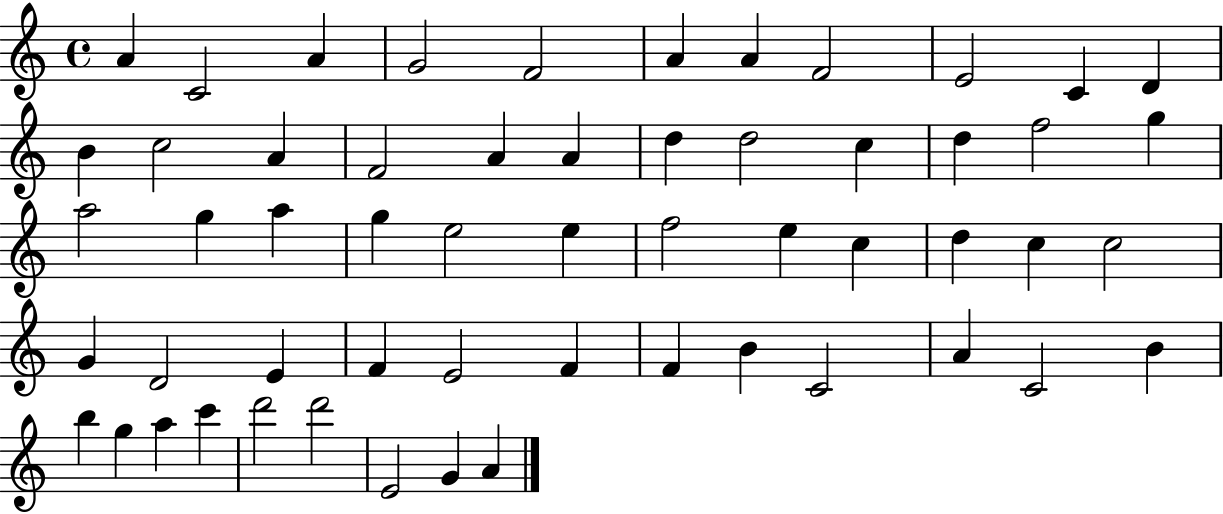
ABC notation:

X:1
T:
M:C
L:1/8
K:C
A2 C4 A2 | G4 F4 | A2 A2 F4 | E4 C2 D2 |
B2 c4 A2 | F4 A2 A2 | d2 d4 c2 | d2 f4 g2 |
a4 g2 a2 | g2 e4 e2 | f4 e2 c2 | d2 c2 c4 |
G2 D4 E2 | F2 E4 F2 | F2 B2 C4 | A2 C4 B2 |
b2 g2 a2 c'2 | d'4 d'4 | E4 G2 A2 |]